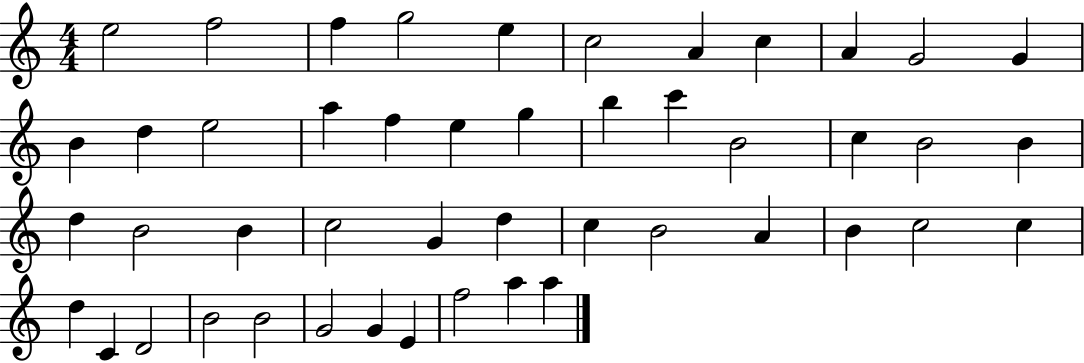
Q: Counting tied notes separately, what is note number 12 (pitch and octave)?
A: B4